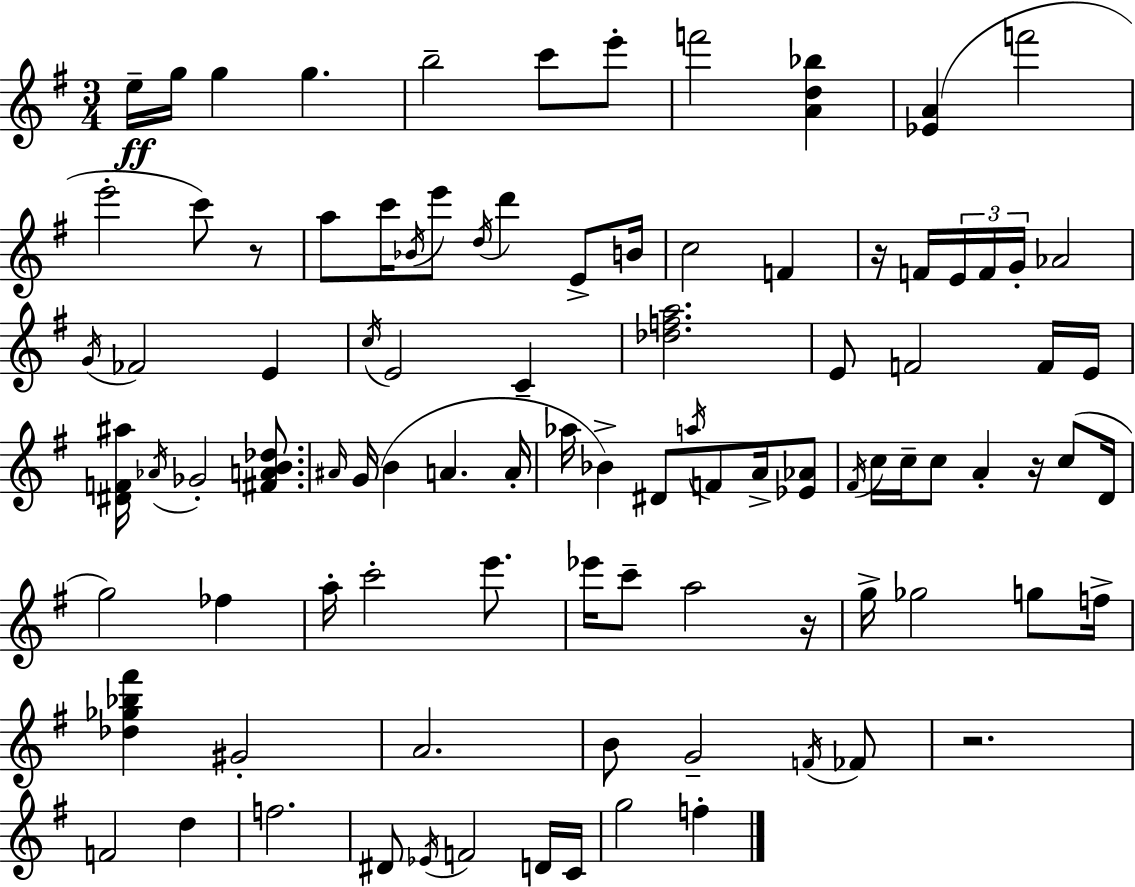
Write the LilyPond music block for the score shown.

{
  \clef treble
  \numericTimeSignature
  \time 3/4
  \key g \major
  e''16--\ff g''16 g''4 g''4. | b''2-- c'''8 e'''8-. | f'''2 <a' d'' bes''>4 | <ees' a'>4( f'''2 | \break e'''2-. c'''8) r8 | a''8 c'''16 \acciaccatura { bes'16 } e'''8 \acciaccatura { d''16 } d'''4 e'8-> b'16 | c''2 f'4 | r16 f'16 \tuplet 3/2 { e'16 f'16 g'16-. } aes'2 | \break \acciaccatura { g'16 } fes'2 e'4 | \acciaccatura { c''16 } e'2 c'4-- | <des'' f'' a''>2. | e'8 f'2 f'16 e'16 | \break <dis' f' ais''>16 \acciaccatura { aes'16 } ges'2-. <fis' a' b' des''>8. | \grace { ais'16 } g'16( b'4 a'4. a'16-. | aes''16 bes'4->) dis'8 \acciaccatura { a''16 } f'8 a'16-> <ees' aes'>8 | \acciaccatura { fis'16 } c''16 c''16-- c''8 a'4-. r16 c''8( d'16 | \break g''2) fes''4 | a''16-. c'''2-. e'''8. | ees'''16 c'''8-- a''2 r16 | g''16-> ges''2 g''8 f''16-> | \break <des'' ges'' bes'' fis'''>4 gis'2-. | a'2. | b'8 g'2-- \acciaccatura { f'16 } fes'8 | r2. | \break f'2 d''4 | f''2. | dis'8 \acciaccatura { ees'16 } f'2 d'16 c'16 | g''2 f''4-. | \break \bar "|."
}